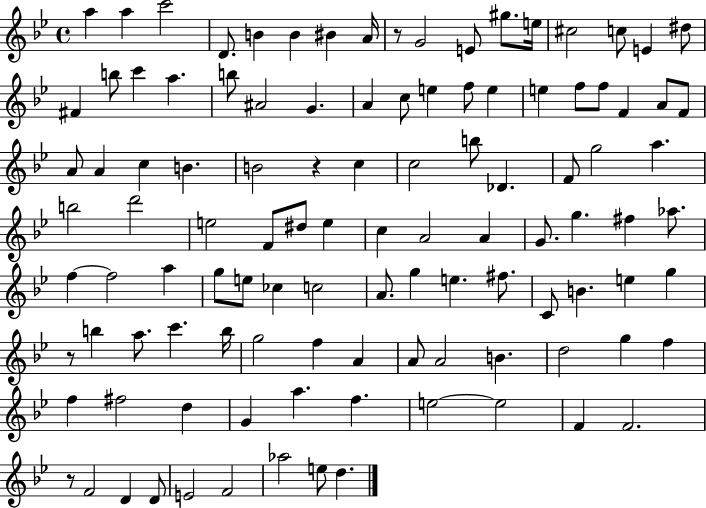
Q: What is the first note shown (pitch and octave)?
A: A5